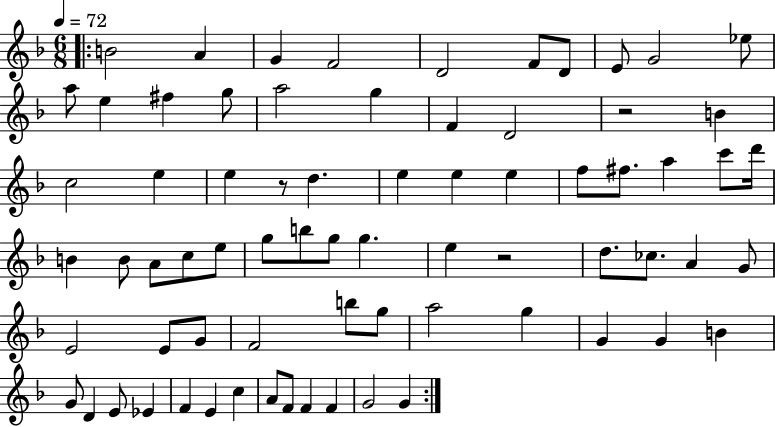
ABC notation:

X:1
T:
M:6/8
L:1/8
Q:1/4=72
K:F
|: =B4 A2 | G2 F4 | D4 F D | E G4 _e |
a e2 ^f2 g | a4 g2 | F2 D4 | z4 =B2 |
c4 e2 | e2 z d3 | e2 e2 e2 | f ^f3/2 a2 c' d'/2 |
=B2 =B A c e | g =b g g3 | e2 z4 | d3/2 _c3/2 A2 G |
E4 E G | F4 =b g | a4 g2 | G2 G2 =B2 |
G D2 E _E2 | F2 E2 c2 | A F F2 F2 | G4 G2 :|